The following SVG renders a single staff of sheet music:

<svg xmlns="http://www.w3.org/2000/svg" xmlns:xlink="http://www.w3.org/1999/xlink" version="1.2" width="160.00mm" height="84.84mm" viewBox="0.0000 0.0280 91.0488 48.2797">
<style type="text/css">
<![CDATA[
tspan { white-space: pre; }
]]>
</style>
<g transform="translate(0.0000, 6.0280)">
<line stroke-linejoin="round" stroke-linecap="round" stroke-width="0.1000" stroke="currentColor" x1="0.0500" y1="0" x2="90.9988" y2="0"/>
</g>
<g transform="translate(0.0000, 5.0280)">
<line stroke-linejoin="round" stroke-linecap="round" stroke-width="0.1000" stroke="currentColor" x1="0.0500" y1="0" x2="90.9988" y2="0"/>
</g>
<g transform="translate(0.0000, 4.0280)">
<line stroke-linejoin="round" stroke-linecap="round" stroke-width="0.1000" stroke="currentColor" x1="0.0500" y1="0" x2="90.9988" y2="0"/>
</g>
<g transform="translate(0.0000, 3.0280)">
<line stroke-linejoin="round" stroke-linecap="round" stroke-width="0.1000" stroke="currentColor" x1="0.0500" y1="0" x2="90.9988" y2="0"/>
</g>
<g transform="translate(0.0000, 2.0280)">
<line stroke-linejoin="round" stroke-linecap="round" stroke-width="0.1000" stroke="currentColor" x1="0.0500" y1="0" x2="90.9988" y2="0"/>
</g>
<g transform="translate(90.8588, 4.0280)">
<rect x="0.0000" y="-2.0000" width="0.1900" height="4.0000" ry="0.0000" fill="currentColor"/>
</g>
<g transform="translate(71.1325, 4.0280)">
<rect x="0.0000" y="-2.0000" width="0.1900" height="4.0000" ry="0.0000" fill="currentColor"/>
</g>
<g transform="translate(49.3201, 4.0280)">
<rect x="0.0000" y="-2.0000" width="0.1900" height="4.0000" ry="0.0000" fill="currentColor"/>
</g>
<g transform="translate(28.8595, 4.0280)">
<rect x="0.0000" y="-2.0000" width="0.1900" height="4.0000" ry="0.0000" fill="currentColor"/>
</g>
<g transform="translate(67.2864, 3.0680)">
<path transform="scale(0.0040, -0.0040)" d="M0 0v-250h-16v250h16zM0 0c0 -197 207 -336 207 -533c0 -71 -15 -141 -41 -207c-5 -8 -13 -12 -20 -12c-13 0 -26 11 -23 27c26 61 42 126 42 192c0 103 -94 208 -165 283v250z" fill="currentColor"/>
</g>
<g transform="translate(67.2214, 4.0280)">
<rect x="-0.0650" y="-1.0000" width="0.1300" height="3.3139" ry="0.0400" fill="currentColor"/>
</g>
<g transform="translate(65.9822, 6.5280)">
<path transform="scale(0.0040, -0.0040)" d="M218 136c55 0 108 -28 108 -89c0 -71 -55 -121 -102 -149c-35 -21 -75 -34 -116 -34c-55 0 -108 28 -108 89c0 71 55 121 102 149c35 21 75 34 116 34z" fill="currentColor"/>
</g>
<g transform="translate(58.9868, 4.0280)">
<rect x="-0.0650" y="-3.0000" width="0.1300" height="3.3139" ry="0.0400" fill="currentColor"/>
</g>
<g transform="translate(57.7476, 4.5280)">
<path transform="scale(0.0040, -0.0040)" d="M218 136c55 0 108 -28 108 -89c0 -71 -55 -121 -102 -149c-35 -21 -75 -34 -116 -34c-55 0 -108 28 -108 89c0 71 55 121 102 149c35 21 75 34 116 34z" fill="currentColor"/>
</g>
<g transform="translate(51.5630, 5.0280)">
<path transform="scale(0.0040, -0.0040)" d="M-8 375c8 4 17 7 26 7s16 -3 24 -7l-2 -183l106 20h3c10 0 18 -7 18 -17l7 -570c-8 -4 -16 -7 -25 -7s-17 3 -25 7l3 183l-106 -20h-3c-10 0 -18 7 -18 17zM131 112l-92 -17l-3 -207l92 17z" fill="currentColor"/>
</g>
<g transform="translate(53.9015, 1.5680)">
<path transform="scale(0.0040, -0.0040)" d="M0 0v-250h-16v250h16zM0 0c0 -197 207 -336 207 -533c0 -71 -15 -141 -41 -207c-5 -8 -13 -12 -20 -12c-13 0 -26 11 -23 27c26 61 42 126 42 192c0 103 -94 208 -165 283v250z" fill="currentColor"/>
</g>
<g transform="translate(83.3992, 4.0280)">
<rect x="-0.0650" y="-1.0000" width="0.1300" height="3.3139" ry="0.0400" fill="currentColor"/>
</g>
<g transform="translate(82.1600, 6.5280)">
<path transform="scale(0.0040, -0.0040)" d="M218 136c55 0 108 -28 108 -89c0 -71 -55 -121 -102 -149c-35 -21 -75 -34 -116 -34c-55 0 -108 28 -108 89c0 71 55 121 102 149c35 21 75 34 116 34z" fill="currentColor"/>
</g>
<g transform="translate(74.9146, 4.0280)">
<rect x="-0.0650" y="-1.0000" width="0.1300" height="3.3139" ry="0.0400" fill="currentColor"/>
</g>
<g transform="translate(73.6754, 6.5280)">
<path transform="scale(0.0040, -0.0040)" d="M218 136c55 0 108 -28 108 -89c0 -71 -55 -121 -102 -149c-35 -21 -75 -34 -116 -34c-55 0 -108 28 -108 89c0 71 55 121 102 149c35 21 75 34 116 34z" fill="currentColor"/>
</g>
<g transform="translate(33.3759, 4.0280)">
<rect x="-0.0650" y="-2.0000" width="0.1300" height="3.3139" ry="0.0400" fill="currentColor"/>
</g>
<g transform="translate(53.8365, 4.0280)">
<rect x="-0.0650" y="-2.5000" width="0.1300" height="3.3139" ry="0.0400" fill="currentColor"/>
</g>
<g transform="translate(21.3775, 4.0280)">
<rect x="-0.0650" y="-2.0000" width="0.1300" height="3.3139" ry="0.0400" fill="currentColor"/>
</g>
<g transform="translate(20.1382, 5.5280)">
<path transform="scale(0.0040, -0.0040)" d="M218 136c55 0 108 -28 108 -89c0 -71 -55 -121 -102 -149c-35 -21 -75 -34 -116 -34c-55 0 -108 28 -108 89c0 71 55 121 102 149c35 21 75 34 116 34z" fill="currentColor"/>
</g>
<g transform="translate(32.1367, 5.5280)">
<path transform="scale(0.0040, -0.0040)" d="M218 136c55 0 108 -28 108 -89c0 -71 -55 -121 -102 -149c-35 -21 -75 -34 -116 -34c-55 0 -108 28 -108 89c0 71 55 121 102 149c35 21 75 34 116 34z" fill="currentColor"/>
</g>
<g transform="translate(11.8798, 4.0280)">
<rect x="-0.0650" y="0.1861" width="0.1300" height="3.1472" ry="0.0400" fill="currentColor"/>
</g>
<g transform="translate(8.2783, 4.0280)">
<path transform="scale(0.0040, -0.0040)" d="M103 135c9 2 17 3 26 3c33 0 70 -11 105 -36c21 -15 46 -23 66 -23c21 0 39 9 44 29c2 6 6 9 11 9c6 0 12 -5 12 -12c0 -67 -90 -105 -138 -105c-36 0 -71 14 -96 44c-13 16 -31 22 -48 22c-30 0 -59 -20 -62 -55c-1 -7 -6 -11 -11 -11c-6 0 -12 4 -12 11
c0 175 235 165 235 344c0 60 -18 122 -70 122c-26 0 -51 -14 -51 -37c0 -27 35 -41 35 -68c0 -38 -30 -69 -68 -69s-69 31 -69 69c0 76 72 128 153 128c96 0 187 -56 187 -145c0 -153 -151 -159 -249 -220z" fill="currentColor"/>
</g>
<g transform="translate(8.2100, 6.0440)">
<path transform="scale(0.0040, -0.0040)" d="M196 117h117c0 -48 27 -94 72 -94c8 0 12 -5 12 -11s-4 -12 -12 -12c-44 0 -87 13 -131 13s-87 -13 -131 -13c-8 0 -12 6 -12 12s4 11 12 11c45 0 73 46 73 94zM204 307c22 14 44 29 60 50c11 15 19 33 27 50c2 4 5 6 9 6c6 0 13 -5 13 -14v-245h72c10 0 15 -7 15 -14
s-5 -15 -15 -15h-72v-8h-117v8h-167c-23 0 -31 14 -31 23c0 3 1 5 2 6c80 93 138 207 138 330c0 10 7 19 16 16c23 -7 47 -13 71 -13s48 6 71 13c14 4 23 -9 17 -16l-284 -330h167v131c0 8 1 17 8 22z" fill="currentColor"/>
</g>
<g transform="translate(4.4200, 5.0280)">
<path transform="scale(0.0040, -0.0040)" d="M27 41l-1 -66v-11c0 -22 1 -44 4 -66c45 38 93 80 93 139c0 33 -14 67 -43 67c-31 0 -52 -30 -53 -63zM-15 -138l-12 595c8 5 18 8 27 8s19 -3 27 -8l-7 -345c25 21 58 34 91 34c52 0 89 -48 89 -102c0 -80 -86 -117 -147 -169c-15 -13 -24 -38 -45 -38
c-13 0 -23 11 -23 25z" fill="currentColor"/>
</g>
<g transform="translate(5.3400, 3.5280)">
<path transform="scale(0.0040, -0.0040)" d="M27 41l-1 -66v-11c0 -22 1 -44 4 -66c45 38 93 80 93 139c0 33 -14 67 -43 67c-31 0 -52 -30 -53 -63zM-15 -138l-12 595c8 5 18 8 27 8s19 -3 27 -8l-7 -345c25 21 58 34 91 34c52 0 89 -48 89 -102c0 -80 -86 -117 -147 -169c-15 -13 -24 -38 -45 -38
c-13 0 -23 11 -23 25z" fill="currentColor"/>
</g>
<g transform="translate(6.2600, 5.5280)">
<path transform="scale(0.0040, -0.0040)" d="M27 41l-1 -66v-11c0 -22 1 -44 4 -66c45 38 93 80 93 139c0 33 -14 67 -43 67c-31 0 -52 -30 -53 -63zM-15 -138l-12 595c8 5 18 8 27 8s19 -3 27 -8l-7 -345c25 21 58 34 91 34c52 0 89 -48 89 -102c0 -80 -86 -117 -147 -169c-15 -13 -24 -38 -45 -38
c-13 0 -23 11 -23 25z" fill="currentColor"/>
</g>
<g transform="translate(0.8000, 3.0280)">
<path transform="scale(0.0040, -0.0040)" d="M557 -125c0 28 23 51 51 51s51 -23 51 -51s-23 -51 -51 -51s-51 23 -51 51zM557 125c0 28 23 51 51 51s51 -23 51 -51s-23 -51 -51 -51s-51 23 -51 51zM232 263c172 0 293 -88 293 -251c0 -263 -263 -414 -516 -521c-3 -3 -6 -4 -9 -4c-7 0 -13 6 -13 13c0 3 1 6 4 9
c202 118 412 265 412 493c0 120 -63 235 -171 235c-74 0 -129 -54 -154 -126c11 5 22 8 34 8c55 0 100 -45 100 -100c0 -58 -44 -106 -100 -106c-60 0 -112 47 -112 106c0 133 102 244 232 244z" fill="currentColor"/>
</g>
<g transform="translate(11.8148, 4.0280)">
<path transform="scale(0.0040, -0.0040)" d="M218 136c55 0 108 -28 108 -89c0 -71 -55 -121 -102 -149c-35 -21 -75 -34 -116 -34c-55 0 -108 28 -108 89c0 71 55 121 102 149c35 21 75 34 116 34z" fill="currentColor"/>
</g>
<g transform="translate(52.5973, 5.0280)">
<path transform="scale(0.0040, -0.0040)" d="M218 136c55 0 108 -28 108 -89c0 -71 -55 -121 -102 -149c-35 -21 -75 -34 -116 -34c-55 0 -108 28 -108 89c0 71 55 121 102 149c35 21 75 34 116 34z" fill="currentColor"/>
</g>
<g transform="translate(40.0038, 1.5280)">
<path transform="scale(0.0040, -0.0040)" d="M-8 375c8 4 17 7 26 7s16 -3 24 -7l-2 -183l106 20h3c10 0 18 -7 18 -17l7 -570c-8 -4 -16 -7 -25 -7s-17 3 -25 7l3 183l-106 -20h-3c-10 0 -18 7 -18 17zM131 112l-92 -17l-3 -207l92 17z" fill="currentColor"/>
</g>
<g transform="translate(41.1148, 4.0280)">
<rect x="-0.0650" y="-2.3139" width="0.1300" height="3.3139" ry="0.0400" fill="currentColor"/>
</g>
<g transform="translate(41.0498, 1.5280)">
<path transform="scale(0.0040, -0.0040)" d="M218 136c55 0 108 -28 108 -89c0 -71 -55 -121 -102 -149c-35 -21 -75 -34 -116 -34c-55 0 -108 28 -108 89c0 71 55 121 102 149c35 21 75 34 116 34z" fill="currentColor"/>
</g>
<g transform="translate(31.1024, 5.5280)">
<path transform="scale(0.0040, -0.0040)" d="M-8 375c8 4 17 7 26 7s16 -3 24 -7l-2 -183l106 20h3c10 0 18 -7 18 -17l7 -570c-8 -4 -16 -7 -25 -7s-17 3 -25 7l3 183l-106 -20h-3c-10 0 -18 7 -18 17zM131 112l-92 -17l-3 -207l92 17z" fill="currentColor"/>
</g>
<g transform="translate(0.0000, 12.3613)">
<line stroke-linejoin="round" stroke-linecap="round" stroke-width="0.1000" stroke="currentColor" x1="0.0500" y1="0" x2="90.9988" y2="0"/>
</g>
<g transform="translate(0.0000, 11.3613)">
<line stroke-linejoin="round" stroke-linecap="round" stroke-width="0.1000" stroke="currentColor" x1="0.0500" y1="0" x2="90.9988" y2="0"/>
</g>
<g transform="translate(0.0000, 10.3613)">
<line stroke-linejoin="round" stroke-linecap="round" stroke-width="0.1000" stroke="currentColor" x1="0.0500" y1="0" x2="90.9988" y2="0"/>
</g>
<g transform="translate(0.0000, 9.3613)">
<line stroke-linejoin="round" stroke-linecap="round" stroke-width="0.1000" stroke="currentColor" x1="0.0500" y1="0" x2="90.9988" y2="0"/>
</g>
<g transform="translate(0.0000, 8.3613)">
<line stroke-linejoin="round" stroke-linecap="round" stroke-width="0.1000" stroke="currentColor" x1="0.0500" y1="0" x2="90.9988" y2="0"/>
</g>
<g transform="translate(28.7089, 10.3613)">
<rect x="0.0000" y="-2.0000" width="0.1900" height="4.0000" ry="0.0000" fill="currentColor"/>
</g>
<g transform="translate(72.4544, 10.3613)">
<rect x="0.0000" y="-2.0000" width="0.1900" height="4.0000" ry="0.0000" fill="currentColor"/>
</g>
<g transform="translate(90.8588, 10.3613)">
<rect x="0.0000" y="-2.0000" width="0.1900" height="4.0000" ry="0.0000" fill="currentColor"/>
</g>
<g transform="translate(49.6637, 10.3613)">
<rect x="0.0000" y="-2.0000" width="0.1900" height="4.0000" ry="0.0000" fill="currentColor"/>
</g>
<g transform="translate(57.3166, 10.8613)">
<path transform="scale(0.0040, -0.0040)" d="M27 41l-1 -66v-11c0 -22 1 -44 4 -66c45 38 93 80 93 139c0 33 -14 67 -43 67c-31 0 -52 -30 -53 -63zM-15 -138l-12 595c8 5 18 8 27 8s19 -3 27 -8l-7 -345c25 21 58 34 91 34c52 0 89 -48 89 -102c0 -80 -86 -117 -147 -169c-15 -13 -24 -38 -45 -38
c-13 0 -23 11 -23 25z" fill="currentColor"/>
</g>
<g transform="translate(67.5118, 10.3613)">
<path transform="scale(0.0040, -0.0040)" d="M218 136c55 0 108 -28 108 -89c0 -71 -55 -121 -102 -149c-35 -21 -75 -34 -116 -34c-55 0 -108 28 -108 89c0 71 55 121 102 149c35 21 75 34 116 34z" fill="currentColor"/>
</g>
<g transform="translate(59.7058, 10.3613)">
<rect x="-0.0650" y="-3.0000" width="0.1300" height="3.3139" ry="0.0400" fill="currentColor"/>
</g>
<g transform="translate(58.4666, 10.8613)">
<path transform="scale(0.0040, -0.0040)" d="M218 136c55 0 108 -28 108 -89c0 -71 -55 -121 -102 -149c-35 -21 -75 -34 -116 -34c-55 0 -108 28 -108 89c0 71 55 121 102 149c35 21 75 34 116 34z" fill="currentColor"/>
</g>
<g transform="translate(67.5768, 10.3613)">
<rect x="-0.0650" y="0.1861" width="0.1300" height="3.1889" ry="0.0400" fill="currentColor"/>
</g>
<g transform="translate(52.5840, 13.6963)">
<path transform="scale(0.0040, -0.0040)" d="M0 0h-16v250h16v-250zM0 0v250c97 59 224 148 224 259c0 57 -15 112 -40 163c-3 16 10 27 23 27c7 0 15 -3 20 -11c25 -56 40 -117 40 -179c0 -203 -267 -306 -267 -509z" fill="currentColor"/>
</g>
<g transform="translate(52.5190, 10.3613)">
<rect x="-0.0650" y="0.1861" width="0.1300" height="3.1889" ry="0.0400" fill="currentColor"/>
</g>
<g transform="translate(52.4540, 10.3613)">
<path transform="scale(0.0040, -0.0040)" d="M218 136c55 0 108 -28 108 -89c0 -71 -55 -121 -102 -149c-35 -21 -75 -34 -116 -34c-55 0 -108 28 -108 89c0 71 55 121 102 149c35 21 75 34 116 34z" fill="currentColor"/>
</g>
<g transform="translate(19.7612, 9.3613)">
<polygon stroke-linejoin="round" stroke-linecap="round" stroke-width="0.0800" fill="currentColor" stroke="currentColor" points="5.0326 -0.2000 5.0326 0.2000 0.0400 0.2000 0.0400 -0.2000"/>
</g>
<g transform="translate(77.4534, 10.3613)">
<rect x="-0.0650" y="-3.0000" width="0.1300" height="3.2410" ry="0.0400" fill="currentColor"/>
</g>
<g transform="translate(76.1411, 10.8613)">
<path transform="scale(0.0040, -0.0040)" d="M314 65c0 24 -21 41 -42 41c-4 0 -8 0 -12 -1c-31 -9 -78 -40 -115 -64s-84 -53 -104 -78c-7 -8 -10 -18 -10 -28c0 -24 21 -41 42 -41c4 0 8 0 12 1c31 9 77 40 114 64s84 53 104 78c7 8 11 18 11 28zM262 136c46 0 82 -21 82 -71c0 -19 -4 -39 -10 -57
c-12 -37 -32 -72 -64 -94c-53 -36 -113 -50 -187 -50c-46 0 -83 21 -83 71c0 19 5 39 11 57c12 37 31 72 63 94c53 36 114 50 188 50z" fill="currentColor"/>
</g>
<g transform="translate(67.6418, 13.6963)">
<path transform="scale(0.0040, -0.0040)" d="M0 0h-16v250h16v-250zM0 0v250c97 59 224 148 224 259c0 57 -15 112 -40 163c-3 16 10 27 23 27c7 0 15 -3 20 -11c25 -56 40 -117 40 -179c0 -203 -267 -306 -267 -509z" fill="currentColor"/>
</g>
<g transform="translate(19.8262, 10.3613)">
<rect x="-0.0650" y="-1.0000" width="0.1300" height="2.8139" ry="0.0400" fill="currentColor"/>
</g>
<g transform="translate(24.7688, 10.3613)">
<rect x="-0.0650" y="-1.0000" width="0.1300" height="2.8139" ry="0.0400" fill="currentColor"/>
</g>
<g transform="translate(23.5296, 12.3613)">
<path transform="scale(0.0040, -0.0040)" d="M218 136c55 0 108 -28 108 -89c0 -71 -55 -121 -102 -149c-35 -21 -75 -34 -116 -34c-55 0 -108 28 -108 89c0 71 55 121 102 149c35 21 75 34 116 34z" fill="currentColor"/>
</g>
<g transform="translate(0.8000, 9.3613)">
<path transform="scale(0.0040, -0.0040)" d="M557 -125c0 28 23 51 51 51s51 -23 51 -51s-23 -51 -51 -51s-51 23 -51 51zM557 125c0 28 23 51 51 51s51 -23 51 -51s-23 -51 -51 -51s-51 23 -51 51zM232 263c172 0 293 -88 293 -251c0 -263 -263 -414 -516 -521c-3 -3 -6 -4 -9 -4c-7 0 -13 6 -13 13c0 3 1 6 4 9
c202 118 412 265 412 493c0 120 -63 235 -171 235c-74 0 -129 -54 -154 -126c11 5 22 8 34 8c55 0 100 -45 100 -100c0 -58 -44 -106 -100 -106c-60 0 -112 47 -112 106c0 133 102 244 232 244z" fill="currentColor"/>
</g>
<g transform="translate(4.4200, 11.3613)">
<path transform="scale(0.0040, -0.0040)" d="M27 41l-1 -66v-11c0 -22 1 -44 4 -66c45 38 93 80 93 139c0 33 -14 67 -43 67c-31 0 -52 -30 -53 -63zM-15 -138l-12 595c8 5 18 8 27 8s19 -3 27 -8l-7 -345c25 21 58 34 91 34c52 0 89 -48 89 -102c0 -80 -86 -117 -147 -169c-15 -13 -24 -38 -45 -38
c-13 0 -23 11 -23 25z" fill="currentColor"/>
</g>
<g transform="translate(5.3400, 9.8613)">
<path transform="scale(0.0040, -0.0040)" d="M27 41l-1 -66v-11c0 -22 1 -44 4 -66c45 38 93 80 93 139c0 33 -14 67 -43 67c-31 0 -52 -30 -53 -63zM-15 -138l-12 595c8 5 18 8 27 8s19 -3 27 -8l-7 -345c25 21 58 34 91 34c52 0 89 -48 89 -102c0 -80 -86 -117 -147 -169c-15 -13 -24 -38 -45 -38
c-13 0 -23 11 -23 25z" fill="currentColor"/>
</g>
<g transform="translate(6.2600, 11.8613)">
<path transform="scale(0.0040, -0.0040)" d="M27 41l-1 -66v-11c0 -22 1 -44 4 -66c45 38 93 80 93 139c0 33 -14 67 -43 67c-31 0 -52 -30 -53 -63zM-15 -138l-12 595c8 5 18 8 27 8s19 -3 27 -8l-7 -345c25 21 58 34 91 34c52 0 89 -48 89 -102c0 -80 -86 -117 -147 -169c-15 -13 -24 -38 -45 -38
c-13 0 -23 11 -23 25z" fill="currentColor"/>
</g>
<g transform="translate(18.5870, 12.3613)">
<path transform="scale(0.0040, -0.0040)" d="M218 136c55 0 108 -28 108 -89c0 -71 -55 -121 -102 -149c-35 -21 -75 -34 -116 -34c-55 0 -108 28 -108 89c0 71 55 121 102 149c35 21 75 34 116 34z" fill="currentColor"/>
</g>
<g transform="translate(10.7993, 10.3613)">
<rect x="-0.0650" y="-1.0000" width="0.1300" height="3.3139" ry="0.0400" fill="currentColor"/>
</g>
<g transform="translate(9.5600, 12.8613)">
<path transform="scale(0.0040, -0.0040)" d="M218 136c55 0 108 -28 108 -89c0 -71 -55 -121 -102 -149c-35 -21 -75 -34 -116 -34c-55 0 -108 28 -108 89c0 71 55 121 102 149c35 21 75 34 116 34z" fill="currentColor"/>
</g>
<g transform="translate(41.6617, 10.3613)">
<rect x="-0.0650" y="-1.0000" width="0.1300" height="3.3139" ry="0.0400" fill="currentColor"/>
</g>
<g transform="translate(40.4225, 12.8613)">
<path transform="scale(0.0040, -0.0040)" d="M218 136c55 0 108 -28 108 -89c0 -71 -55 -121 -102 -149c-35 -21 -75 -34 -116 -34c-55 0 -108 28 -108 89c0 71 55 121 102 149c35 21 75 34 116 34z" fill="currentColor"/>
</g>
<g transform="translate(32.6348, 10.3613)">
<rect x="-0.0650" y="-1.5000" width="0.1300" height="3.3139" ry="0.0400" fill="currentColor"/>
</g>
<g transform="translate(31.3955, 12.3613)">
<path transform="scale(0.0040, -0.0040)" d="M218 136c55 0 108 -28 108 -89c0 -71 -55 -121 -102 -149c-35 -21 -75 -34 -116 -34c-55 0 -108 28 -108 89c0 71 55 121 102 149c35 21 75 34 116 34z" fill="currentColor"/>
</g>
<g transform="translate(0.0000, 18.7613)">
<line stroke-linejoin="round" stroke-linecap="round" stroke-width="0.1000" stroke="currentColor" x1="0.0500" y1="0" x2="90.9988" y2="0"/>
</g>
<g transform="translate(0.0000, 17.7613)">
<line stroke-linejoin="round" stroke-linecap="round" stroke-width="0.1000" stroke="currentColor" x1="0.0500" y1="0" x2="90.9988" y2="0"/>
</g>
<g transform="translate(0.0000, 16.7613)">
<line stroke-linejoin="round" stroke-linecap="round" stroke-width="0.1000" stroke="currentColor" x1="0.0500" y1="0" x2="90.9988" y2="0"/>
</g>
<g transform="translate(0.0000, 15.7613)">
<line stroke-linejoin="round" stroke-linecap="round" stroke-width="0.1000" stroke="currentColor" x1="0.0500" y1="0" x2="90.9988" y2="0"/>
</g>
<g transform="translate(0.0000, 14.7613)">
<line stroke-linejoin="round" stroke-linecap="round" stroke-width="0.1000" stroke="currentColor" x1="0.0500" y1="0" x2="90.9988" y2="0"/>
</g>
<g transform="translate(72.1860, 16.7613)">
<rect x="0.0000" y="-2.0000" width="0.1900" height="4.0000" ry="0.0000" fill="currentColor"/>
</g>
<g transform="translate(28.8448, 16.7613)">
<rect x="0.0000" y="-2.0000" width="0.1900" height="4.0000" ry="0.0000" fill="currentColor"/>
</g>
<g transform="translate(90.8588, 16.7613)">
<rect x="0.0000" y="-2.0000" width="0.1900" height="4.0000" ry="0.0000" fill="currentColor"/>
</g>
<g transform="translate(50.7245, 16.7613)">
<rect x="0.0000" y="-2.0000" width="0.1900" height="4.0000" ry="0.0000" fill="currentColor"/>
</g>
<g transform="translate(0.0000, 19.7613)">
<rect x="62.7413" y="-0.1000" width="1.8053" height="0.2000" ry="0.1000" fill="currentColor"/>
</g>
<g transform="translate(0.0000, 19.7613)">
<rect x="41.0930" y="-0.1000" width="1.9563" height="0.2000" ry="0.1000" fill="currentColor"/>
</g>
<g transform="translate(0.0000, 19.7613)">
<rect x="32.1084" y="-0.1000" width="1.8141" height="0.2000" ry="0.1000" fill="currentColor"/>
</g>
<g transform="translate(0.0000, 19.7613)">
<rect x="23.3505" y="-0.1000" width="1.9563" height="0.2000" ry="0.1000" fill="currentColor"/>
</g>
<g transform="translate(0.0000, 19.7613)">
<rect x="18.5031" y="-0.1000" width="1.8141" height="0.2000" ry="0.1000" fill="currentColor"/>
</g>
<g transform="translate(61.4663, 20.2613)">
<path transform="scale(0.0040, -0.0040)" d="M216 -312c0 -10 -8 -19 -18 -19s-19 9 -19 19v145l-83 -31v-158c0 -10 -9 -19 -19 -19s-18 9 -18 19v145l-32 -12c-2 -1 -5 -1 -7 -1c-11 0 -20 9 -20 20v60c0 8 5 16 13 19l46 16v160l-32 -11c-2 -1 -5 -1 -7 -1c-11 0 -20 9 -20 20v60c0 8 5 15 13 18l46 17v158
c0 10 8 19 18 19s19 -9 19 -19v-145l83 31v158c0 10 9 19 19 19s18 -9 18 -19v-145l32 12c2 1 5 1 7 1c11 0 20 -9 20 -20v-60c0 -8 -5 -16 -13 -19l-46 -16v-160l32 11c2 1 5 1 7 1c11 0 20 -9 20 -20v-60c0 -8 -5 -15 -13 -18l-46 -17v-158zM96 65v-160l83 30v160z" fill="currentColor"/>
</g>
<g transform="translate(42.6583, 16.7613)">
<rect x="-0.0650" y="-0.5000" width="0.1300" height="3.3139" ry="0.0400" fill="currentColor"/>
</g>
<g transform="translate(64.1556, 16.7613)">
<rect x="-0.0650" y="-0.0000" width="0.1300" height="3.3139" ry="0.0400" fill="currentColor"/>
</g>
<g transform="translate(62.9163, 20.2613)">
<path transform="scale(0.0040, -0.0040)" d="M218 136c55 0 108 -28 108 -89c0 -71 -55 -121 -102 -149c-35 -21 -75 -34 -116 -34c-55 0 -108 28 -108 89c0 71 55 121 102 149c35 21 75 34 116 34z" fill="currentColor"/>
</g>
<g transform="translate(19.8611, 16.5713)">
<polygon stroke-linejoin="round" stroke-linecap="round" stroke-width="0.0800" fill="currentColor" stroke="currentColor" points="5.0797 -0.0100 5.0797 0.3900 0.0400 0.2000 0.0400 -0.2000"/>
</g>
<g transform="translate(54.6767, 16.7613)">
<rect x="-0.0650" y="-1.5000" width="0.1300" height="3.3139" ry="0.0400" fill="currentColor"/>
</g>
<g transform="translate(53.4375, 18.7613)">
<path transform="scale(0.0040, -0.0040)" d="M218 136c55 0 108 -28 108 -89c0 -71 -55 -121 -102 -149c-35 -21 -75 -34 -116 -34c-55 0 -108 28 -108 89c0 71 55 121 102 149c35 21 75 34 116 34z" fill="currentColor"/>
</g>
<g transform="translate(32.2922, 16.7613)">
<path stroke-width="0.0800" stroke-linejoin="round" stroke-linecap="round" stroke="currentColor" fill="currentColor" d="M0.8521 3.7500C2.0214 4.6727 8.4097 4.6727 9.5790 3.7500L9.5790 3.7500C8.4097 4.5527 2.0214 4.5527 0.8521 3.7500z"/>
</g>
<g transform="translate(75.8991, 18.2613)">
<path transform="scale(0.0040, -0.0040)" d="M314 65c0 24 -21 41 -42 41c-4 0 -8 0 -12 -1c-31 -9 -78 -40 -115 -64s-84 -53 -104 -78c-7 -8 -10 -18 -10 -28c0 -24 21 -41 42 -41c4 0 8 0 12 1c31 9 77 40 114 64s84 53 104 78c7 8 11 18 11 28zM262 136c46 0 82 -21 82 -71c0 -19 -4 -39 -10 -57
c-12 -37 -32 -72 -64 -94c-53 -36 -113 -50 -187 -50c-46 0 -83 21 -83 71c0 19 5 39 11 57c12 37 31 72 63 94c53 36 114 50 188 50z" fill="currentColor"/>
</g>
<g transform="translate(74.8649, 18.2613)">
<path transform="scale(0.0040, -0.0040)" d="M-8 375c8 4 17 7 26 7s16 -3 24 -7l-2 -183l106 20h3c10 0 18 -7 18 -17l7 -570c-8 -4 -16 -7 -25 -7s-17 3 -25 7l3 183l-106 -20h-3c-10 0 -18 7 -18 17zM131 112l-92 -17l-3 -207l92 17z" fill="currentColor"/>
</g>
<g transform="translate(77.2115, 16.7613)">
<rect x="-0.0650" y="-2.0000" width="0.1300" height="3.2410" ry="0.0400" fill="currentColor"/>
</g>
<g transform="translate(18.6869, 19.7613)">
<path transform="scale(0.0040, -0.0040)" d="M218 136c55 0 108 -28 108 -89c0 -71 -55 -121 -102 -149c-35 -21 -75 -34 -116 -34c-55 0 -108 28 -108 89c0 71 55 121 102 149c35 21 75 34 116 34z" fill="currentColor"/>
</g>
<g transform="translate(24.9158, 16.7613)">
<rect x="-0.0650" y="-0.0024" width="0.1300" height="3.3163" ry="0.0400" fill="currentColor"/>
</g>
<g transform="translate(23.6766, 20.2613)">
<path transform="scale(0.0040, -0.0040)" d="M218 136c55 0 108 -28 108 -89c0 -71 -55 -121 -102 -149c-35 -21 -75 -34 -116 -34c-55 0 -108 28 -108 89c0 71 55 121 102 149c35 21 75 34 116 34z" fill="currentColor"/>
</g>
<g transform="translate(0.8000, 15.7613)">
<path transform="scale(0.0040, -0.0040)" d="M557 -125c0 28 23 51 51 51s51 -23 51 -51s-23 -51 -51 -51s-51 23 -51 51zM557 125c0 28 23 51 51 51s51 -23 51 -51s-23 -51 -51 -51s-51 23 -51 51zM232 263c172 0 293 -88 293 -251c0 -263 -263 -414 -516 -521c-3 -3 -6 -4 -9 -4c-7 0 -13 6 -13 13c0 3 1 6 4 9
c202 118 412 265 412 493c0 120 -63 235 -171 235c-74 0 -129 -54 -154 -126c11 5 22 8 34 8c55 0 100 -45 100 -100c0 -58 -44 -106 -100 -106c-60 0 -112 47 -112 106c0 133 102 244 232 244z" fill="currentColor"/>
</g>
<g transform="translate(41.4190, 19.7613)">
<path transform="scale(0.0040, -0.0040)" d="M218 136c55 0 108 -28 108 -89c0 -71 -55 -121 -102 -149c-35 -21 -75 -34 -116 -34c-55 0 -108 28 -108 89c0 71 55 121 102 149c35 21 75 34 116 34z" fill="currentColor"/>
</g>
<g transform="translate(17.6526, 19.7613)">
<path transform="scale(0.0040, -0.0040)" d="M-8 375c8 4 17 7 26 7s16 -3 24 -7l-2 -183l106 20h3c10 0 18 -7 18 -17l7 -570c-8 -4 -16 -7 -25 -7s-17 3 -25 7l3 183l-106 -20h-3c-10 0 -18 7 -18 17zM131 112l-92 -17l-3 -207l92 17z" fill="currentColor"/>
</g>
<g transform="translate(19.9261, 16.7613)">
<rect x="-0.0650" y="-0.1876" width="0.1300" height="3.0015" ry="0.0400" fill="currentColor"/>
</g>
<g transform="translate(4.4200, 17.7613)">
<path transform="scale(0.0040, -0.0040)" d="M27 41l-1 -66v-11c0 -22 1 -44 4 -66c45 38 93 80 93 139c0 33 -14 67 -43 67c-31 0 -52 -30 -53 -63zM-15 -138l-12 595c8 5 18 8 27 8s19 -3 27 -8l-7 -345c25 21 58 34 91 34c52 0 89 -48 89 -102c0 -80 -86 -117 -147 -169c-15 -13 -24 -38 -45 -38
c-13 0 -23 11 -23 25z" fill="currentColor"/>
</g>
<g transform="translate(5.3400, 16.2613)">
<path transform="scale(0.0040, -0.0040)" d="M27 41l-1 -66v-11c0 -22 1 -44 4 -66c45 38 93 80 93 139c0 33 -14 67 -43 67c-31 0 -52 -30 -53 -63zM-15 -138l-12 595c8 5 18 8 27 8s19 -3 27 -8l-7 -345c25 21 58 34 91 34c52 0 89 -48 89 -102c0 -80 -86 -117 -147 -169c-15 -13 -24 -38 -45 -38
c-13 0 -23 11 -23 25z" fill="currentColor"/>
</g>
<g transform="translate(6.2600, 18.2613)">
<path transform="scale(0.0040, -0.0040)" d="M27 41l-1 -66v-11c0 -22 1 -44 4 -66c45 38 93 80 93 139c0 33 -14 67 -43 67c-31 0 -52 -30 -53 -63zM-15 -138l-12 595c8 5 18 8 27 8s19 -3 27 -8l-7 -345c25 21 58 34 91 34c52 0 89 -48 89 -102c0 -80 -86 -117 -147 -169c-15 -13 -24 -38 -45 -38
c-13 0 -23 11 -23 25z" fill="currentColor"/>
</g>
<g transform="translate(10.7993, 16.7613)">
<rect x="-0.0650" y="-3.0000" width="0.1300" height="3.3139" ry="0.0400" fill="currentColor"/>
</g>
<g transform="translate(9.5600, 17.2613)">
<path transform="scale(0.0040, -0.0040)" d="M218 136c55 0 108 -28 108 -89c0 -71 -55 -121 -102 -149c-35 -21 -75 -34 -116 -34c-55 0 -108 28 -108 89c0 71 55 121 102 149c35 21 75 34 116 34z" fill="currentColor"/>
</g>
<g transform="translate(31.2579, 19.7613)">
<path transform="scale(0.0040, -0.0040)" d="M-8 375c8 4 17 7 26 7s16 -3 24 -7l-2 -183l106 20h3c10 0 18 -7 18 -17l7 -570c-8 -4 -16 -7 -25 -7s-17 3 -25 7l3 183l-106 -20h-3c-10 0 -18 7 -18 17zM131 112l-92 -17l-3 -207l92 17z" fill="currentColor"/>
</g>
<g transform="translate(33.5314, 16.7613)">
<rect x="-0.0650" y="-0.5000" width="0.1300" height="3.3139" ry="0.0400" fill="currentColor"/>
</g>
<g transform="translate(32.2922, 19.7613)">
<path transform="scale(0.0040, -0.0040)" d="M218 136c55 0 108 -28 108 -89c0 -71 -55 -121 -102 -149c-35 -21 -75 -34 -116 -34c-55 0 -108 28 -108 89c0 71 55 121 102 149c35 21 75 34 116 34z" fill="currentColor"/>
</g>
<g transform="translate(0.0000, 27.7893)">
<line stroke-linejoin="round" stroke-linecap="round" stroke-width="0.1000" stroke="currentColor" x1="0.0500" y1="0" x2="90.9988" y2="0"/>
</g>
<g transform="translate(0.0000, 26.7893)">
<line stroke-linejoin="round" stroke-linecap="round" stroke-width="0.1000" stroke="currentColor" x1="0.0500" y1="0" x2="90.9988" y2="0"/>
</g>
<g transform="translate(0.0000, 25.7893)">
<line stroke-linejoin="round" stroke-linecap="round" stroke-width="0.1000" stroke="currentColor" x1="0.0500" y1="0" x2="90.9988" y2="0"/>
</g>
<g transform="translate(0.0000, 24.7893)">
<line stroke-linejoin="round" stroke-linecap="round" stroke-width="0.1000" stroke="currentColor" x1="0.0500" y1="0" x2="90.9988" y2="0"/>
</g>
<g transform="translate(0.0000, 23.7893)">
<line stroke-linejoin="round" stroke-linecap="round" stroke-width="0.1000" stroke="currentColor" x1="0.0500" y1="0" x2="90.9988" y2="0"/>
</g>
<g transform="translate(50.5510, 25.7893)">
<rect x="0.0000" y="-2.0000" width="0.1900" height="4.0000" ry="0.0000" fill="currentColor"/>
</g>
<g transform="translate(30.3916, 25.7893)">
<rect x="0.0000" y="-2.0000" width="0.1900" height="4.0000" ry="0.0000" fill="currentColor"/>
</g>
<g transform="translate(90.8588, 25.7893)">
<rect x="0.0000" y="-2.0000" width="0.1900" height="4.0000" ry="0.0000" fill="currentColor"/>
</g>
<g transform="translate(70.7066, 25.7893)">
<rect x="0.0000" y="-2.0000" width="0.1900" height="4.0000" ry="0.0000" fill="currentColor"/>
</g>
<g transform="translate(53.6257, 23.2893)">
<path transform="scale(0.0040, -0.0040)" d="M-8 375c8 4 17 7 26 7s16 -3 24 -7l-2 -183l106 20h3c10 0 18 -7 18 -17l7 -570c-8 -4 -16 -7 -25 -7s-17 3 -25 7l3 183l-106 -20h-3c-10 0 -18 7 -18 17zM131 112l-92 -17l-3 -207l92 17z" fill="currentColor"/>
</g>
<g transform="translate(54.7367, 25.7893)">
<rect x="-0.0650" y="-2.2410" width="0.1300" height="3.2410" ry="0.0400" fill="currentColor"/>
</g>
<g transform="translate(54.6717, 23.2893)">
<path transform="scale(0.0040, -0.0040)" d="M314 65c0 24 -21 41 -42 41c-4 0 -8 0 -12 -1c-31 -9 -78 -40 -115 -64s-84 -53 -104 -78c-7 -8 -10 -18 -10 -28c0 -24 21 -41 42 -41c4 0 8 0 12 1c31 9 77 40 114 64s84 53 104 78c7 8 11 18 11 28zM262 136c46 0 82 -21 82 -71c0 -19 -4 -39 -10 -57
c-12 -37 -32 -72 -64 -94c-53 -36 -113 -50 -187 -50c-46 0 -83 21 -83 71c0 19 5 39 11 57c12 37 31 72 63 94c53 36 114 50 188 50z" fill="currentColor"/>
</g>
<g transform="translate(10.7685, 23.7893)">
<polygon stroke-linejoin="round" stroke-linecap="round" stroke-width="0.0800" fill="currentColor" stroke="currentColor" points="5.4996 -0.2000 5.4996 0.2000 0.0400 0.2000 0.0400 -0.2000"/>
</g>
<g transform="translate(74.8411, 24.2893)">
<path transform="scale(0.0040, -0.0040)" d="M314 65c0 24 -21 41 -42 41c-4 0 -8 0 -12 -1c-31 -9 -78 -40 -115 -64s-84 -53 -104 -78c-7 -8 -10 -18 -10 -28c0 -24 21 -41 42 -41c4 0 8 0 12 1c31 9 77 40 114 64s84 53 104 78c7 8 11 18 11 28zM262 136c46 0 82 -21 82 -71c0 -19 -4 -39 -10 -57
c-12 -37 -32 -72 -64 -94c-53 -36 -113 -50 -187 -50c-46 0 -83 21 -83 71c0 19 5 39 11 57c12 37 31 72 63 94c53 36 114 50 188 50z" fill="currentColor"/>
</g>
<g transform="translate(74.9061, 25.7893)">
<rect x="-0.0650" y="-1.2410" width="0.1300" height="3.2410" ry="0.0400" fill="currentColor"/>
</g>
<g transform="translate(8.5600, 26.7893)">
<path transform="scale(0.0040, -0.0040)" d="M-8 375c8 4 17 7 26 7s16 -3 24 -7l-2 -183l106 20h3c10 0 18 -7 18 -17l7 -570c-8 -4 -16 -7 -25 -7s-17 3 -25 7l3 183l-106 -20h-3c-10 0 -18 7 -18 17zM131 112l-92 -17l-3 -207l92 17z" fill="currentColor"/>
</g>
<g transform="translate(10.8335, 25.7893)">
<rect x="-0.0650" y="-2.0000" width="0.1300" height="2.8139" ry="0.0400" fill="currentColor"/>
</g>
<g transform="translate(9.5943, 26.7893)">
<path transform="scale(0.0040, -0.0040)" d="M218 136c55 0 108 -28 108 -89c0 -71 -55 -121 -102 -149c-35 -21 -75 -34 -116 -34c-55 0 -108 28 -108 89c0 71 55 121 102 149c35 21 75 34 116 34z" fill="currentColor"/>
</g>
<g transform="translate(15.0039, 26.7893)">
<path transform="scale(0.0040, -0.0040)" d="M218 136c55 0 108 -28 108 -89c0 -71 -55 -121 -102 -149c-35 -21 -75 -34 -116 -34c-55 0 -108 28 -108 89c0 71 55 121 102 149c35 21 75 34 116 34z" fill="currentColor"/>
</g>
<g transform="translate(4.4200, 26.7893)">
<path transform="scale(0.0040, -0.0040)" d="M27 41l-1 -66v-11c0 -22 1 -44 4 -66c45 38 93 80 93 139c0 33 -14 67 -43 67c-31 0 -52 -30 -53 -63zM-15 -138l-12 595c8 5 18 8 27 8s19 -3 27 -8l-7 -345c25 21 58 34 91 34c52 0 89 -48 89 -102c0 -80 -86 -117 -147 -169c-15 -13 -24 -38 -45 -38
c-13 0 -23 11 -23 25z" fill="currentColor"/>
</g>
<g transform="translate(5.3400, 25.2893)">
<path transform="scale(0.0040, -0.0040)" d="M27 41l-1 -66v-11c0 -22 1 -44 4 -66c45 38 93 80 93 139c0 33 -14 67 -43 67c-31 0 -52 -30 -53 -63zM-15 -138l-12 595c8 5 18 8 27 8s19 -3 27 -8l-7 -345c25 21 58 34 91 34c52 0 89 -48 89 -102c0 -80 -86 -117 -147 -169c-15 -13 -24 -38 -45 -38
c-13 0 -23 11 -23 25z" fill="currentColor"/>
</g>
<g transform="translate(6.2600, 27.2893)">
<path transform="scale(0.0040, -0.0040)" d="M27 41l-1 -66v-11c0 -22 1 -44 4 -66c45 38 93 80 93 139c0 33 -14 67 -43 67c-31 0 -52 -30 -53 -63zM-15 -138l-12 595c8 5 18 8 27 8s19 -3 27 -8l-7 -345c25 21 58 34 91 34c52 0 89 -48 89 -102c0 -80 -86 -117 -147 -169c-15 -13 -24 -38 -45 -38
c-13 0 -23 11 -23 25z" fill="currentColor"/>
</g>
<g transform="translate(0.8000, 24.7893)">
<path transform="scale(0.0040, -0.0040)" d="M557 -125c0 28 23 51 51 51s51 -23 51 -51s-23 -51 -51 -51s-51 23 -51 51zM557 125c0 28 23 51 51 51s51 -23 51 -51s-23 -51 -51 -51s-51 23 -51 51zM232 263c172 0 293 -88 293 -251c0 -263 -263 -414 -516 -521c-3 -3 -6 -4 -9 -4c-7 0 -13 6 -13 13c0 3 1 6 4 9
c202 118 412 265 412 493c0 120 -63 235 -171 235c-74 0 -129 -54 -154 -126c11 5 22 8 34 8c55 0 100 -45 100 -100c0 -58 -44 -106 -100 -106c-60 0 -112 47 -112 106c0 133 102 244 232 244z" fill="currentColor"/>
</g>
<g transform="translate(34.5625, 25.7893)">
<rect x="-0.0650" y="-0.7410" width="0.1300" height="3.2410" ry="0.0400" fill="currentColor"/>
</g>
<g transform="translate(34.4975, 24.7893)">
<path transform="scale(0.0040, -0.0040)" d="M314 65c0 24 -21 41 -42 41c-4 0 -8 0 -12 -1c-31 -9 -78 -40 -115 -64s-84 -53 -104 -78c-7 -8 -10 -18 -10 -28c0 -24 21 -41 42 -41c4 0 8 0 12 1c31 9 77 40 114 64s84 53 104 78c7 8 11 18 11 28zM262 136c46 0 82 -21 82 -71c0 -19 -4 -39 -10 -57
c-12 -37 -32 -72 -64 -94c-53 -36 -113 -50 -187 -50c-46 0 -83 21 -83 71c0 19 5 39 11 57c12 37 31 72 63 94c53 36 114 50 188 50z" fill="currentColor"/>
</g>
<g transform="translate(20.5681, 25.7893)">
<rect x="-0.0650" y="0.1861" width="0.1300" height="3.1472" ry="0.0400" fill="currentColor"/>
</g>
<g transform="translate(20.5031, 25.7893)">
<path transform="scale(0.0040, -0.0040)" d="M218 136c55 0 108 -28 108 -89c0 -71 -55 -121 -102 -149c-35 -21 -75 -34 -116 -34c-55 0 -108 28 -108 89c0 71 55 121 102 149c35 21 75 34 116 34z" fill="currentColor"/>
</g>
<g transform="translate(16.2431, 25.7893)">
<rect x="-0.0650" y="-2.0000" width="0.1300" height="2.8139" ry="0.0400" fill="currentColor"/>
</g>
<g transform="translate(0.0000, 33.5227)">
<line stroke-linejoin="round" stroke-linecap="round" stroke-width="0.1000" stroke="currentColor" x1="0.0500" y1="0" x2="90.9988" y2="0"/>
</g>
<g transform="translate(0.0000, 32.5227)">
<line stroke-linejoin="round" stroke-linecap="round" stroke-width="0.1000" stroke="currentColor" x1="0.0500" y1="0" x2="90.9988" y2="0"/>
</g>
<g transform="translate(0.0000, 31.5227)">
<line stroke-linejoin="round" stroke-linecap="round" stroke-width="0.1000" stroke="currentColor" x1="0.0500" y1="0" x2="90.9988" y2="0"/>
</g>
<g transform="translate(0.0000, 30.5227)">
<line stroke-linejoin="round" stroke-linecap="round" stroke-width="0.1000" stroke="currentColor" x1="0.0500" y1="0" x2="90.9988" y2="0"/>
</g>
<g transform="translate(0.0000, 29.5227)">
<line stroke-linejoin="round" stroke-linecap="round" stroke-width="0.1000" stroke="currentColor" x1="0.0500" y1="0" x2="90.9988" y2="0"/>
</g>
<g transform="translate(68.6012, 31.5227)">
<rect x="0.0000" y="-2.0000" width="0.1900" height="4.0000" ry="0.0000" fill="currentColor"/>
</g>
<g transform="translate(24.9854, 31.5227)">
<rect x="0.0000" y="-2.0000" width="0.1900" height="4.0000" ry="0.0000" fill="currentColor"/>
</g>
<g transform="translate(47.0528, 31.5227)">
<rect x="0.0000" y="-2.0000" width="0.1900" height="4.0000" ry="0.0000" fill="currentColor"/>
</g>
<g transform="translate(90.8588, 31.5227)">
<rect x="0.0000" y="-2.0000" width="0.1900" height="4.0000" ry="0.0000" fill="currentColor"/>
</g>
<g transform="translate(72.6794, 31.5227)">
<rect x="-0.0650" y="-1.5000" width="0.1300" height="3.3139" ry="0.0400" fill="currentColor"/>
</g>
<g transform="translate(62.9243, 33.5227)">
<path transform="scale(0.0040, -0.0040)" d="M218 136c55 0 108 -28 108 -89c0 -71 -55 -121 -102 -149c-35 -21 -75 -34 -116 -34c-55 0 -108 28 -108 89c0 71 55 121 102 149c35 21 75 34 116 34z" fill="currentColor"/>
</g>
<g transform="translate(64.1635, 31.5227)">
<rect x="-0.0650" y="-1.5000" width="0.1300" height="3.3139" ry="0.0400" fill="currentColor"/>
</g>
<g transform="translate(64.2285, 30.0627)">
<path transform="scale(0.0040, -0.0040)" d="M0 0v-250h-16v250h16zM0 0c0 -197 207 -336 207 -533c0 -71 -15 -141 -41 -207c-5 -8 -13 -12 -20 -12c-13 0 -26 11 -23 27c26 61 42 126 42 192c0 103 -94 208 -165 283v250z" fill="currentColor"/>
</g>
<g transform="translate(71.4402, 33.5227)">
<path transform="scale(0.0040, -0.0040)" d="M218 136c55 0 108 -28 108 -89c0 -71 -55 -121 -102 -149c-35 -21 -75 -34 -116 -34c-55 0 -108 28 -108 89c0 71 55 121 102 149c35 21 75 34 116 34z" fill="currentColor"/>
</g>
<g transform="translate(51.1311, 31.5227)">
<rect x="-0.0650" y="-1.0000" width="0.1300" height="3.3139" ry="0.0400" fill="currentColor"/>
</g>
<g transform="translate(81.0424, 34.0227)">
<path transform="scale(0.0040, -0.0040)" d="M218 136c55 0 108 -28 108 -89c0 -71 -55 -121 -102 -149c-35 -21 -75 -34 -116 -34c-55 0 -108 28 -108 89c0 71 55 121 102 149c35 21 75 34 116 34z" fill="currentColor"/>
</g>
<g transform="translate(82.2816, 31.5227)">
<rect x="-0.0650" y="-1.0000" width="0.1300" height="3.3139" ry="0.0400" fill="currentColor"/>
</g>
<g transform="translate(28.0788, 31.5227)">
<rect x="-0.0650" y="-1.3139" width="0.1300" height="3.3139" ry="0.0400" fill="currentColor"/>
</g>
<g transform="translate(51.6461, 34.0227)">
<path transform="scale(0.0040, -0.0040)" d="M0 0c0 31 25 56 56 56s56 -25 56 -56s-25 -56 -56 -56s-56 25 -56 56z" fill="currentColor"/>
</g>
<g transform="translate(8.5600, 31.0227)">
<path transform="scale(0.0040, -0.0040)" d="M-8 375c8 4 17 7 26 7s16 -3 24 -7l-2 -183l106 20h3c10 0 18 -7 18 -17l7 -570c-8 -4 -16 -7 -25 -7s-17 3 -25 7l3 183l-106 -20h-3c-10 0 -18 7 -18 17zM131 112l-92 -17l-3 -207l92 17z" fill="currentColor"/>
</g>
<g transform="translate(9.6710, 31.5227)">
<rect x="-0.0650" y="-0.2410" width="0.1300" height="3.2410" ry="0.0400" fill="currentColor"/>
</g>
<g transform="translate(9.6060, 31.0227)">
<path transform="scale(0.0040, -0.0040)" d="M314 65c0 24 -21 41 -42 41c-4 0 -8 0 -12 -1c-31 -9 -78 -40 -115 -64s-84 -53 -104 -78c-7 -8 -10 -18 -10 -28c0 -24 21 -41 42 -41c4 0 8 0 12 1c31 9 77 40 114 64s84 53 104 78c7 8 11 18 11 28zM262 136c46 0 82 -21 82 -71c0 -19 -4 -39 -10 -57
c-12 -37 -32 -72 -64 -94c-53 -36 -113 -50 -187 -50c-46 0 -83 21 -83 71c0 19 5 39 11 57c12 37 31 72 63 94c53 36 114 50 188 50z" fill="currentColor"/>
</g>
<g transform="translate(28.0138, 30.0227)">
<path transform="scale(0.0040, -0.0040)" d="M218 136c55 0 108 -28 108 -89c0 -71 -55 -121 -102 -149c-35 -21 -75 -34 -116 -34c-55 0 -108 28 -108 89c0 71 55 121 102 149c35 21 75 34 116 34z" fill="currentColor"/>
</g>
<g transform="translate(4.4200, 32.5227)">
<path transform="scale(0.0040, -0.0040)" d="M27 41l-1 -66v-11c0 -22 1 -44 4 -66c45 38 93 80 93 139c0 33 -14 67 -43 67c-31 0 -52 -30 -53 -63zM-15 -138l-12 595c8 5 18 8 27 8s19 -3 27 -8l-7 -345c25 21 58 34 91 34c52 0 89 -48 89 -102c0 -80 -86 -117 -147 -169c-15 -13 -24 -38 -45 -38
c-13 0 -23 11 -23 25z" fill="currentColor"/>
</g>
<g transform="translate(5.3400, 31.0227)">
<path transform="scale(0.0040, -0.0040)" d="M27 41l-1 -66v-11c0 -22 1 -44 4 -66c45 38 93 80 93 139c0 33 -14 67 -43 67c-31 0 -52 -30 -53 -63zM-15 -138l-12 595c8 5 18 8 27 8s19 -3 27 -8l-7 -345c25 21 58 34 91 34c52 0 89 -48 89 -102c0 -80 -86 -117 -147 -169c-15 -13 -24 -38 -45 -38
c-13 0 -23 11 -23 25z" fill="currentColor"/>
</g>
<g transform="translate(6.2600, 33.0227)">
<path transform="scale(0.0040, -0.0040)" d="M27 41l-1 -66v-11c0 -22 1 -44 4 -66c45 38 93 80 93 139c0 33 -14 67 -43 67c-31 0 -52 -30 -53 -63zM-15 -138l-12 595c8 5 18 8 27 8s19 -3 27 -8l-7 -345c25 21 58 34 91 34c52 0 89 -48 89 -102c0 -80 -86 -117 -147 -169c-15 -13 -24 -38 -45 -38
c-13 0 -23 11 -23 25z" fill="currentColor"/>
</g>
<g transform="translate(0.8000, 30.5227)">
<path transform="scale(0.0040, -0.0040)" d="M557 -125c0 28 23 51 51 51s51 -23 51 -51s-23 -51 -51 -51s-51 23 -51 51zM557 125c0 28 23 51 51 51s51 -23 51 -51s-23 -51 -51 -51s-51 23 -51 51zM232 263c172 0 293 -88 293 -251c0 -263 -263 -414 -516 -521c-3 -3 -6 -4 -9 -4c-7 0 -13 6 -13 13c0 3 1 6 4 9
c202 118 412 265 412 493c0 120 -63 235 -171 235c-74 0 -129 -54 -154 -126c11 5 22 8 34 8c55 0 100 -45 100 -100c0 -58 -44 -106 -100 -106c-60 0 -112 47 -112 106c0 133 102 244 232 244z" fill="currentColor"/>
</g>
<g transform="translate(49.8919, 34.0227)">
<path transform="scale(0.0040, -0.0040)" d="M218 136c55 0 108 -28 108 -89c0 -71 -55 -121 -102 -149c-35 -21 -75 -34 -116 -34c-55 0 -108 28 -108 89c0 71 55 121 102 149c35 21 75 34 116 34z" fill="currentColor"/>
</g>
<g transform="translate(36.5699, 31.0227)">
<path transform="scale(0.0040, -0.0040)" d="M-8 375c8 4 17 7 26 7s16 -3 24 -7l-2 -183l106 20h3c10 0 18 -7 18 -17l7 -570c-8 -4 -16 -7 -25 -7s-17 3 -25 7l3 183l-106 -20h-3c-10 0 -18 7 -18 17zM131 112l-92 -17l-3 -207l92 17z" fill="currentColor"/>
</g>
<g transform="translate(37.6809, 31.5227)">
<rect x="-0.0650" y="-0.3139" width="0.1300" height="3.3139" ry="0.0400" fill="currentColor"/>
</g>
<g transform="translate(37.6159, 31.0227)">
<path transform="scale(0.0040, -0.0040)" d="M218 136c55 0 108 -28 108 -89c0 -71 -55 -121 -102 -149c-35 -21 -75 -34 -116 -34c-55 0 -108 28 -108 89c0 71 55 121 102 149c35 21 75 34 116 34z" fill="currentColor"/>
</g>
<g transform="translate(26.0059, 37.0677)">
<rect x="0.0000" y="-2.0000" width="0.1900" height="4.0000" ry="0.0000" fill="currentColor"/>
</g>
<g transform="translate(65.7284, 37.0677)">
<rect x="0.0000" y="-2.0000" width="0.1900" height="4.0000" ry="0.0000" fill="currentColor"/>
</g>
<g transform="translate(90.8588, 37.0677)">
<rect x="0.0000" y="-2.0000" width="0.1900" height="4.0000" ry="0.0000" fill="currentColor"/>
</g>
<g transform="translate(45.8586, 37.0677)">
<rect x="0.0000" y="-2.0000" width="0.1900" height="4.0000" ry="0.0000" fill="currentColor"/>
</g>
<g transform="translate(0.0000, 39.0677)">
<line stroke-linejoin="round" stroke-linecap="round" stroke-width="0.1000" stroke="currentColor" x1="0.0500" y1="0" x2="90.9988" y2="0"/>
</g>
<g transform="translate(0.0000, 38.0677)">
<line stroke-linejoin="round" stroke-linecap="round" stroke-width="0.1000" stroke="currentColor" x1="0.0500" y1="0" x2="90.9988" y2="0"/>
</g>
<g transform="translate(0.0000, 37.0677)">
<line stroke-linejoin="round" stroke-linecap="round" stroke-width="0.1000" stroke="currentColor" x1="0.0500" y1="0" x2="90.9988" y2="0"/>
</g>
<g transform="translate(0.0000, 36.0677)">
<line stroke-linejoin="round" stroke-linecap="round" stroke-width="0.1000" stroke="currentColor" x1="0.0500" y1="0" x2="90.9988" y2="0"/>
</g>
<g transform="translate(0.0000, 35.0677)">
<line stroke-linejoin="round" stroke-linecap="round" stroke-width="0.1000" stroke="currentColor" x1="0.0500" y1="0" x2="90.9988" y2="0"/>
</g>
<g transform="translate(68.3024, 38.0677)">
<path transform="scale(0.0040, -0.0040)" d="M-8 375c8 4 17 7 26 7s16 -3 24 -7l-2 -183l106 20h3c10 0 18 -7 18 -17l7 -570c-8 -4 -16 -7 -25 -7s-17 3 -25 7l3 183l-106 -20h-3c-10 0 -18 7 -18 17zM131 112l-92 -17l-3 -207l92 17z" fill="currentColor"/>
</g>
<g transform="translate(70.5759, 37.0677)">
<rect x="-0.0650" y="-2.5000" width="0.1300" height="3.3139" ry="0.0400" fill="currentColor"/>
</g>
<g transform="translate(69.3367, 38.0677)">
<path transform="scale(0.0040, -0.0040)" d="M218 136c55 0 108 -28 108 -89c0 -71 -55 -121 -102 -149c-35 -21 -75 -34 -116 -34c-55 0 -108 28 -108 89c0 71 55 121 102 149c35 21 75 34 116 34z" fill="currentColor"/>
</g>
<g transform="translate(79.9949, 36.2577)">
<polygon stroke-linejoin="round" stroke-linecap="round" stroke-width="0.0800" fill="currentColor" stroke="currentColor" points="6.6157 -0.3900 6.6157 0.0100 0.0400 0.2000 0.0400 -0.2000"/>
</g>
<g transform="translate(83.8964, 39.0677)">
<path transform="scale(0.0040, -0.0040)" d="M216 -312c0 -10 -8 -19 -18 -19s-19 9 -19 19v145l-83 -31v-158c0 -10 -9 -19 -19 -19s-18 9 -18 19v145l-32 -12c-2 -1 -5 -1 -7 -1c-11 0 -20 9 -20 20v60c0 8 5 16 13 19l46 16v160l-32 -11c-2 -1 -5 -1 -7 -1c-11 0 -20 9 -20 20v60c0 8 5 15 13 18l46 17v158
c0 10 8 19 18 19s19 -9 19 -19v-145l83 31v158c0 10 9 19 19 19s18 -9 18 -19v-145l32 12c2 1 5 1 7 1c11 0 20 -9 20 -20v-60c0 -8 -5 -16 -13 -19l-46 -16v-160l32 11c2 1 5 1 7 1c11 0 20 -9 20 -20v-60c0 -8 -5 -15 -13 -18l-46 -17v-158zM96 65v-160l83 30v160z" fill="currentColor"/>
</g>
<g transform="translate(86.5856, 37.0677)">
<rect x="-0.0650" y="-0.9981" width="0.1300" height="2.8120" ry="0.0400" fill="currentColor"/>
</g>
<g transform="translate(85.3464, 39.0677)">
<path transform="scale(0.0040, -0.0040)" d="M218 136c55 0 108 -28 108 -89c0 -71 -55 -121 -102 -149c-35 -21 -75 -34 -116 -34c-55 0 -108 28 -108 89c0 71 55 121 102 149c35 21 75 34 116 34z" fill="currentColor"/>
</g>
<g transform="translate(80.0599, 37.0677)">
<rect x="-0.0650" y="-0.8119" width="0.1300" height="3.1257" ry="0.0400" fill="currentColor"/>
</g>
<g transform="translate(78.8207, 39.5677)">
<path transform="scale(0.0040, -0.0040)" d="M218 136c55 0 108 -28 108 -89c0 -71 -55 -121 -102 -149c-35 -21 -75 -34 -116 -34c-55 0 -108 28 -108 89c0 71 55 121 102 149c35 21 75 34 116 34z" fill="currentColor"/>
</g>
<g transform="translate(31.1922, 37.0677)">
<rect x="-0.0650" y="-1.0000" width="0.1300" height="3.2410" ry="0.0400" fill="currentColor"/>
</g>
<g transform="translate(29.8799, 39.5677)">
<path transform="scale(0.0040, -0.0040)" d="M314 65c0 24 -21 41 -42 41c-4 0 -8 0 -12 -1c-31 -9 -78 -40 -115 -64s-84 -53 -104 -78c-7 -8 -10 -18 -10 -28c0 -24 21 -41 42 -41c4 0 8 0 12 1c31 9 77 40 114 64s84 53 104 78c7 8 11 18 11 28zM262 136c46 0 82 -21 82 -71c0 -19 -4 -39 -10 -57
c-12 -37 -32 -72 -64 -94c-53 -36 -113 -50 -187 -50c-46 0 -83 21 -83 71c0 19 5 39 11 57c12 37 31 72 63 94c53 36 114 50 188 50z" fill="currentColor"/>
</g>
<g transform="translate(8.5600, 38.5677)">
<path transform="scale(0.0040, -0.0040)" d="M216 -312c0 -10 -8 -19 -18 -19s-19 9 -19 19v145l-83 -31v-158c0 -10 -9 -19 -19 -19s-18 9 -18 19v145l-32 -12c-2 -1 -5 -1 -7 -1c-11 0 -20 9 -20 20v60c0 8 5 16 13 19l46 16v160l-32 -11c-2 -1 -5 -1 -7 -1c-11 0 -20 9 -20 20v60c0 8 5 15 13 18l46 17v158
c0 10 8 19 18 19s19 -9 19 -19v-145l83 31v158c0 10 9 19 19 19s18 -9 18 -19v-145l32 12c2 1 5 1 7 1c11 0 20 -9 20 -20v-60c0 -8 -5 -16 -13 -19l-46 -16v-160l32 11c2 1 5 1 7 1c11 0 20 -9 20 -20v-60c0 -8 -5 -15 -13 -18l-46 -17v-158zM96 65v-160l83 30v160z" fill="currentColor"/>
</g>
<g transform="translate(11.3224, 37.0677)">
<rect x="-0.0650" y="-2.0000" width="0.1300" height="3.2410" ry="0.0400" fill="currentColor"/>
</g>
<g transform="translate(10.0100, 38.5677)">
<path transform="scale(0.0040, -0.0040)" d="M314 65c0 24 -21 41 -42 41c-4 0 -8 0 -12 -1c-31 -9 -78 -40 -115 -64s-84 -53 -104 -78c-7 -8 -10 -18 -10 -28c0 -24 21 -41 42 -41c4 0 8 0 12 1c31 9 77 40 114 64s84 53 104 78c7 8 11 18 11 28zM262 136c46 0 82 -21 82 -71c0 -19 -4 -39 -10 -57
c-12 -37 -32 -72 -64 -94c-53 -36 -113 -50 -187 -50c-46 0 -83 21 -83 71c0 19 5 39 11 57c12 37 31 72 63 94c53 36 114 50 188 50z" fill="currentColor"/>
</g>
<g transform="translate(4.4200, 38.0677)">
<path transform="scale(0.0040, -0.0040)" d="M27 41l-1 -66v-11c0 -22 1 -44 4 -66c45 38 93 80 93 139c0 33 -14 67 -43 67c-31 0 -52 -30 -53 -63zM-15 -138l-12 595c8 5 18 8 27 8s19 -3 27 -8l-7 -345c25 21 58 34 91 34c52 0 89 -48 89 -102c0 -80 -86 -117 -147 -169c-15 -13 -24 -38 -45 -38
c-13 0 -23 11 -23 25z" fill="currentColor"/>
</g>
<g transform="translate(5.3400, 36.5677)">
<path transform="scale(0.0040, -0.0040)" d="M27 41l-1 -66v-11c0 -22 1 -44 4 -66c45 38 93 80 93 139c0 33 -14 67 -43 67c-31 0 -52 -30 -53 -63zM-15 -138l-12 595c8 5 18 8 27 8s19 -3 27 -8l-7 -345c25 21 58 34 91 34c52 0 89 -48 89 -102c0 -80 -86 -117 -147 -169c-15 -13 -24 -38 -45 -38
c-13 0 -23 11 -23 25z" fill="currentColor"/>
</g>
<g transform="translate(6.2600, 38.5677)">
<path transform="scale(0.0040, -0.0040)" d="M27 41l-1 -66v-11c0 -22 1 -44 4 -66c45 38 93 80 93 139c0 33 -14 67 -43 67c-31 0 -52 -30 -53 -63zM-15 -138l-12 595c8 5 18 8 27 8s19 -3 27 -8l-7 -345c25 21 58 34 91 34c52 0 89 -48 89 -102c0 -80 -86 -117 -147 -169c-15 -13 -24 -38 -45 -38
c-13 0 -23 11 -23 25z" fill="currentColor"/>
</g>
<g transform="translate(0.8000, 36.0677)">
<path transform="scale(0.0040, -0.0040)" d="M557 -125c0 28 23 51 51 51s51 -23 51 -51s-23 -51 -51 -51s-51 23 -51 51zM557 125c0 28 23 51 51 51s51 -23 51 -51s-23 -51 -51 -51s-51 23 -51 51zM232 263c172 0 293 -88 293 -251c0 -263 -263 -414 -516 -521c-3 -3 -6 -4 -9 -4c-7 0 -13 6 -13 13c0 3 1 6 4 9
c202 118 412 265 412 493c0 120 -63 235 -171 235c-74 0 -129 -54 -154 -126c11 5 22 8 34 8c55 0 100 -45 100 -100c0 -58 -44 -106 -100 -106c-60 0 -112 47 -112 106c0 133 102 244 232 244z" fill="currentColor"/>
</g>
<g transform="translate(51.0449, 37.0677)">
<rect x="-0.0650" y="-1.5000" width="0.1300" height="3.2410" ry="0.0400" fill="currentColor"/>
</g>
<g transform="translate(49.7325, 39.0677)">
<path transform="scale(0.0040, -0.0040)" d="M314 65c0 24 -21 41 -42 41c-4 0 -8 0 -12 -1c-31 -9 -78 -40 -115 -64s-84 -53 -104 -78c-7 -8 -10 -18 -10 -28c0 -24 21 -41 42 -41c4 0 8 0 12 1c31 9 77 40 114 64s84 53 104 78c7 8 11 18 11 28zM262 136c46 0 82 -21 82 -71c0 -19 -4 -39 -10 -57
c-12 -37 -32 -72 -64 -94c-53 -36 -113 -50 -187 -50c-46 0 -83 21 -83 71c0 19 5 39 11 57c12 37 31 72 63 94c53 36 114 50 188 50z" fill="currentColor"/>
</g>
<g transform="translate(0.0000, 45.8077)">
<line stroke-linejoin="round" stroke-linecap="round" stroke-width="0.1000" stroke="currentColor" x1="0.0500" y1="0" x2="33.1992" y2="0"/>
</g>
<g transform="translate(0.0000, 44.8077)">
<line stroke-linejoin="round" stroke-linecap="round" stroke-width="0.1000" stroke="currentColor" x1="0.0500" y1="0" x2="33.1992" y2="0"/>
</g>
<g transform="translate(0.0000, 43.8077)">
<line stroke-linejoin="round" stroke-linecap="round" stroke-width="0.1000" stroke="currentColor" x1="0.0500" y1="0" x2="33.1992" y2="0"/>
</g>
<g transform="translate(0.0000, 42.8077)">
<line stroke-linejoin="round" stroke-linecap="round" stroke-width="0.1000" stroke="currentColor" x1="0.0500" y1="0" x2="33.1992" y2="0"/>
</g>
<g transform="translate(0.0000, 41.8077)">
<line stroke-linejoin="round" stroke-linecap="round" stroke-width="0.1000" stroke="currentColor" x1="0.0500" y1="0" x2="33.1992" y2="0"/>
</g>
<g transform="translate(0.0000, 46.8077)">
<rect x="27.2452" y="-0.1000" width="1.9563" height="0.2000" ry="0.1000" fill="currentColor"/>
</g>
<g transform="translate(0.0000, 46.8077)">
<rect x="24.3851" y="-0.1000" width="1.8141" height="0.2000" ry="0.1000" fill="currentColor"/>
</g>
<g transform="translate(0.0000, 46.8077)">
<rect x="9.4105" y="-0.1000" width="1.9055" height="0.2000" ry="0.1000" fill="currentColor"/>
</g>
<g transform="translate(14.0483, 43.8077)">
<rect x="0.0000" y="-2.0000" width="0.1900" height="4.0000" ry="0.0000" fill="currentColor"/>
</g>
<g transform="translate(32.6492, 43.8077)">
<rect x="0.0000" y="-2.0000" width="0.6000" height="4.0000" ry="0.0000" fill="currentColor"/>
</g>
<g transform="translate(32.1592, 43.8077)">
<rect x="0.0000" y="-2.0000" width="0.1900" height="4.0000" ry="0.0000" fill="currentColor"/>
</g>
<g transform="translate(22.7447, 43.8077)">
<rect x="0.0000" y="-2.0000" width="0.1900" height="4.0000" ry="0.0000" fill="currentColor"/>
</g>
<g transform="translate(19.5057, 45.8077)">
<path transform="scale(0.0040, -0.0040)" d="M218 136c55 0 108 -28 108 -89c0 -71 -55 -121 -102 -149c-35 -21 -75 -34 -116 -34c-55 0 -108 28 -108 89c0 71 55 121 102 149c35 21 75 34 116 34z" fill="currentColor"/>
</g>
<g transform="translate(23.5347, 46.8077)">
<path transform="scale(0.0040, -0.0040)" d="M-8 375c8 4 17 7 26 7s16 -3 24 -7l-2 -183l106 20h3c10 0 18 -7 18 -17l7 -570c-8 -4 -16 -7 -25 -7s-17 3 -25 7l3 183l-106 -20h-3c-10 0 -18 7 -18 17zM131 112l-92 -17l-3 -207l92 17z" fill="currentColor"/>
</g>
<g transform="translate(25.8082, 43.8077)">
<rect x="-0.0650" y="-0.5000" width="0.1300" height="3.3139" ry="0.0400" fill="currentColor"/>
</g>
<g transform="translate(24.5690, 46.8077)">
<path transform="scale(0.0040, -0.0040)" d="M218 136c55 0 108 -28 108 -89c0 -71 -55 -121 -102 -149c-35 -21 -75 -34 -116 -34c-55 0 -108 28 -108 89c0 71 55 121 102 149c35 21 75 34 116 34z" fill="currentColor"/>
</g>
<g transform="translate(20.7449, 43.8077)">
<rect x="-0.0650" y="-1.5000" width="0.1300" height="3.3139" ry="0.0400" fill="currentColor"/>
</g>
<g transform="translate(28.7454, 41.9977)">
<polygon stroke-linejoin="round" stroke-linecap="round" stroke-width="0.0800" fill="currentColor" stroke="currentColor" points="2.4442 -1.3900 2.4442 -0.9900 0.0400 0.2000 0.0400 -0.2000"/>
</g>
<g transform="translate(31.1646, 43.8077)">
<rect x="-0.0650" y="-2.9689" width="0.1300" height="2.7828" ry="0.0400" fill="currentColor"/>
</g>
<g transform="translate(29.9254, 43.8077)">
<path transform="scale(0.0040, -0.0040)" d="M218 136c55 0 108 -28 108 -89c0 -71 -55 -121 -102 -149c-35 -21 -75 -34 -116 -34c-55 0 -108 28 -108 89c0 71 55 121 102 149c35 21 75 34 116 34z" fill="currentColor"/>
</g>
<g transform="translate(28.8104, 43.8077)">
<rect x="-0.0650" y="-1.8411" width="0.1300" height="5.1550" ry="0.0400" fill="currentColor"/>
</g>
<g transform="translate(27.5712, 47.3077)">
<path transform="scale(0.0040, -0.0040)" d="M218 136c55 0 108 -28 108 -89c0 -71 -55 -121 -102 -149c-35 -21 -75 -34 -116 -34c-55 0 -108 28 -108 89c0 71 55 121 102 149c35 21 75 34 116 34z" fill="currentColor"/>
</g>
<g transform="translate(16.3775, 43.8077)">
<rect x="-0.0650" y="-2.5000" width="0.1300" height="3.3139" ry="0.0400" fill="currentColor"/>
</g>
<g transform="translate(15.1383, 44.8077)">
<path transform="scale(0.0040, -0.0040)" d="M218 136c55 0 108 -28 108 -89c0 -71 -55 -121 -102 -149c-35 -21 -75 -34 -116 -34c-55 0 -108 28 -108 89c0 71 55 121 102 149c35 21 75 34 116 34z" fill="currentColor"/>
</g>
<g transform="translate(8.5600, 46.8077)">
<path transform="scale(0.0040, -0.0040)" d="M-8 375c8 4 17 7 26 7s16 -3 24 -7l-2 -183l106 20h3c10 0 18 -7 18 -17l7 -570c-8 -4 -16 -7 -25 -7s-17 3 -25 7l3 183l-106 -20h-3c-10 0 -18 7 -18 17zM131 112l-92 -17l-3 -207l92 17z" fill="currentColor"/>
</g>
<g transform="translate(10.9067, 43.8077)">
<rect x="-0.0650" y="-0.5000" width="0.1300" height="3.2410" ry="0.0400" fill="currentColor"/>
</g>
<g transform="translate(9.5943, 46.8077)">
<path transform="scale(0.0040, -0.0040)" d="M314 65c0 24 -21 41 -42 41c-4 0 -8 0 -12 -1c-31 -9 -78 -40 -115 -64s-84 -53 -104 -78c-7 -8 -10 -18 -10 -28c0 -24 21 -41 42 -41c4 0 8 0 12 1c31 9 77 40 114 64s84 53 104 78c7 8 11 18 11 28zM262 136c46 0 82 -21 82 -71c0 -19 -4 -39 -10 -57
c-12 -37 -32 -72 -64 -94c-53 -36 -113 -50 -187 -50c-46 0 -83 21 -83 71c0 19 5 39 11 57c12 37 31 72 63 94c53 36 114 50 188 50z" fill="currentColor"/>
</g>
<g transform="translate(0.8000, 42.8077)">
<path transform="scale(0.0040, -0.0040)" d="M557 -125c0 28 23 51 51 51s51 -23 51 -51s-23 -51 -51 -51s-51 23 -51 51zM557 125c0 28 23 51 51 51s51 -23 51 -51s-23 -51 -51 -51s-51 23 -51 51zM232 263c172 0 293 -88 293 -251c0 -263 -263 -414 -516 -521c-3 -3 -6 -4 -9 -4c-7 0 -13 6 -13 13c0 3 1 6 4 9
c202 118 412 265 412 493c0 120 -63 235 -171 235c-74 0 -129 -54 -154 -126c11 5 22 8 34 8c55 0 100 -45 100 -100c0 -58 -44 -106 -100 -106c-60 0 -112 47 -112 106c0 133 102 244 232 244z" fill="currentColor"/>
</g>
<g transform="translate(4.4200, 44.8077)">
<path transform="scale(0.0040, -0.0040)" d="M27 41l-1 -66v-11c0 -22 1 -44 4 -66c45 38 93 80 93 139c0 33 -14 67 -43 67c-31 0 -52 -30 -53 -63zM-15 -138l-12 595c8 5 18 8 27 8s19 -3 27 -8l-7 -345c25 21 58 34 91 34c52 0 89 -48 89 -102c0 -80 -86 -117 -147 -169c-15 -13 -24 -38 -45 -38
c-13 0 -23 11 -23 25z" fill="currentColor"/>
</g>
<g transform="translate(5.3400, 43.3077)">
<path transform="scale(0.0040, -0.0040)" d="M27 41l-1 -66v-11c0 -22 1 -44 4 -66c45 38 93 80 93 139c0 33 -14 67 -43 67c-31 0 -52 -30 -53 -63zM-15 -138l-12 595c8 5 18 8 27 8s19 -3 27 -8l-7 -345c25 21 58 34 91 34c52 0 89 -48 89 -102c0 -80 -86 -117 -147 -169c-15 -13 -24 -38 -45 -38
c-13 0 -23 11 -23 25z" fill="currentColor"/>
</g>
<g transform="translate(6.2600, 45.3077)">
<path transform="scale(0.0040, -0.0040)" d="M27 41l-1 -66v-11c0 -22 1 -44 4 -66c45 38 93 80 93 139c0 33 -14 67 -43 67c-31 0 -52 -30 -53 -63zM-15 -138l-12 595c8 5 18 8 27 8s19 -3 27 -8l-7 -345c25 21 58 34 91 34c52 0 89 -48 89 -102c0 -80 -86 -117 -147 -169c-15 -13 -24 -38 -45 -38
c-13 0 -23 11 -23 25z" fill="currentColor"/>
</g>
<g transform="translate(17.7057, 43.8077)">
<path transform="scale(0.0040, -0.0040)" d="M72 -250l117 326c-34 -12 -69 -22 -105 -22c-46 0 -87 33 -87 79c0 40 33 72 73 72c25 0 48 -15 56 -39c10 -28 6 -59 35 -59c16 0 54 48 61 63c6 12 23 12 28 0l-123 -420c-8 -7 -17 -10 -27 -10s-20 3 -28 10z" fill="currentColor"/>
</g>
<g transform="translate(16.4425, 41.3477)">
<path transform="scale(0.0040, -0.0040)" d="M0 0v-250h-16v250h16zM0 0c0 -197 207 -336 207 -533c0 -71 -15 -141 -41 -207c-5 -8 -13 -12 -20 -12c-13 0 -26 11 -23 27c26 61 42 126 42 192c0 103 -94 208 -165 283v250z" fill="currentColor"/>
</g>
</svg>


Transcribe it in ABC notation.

X:1
T:
M:2/4
L:1/8
K:Eb clef=bass
D,2 A,,2 | =A,,2 =B,2 | =B,, C,2 F,, | F,,2 F,,2 |
F,,2 G,, G,, | G,,2 F,,2 | D, _C,2 D, | C,4 |
C,2 =E,, D,, | =E,,2- =E,,2 | G,,2 ^D,,2 | =A,,4 |
=B,, =B,, D,2 | F,4 | =B,4 | G,4 |
=E,4 | G,2 =E,2 | F,,3 G,, | G,,2 F,,2 |
^A,,4 | F,,4 | G,,4 | =B,,2 F,, ^G,, |
=E,,4 | B,, z G,,2 | =E,,2 D,, D, |]